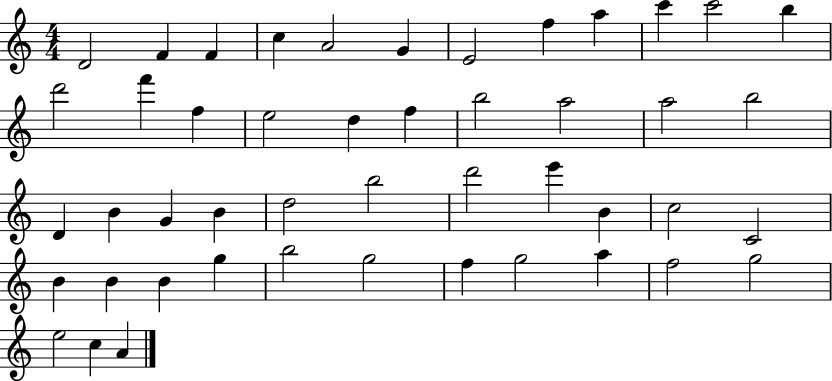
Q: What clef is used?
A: treble